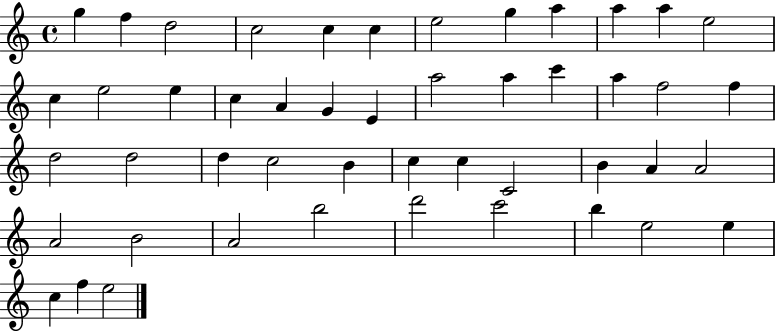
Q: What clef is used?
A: treble